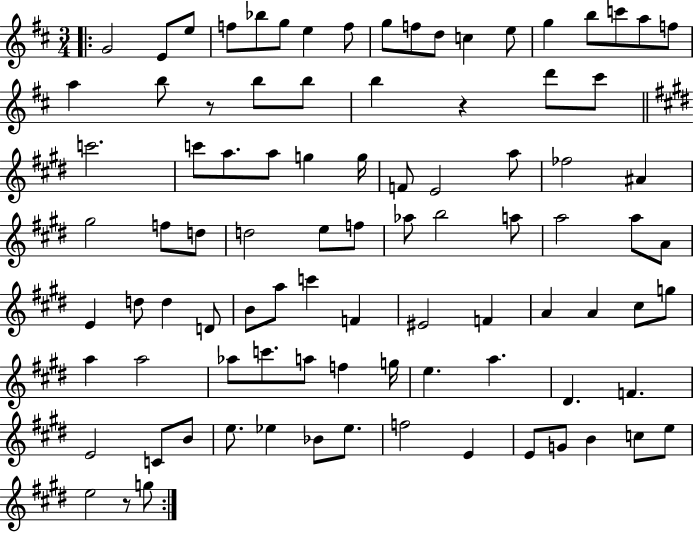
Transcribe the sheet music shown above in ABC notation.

X:1
T:
M:3/4
L:1/8
K:D
|: G4 E e | =f _b g e2 =f | g =f d =c2 e | g2 b =c' a =f |
a2 b z b b | b2 z2 d' c' ||
K:E
=c'6 | =c' a3/2 a =g2 =g/2 | =F E4 a | _f4 ^A2 |
g4 =f =d | =d4 e =f | _a b4 =a | a4 a A |
E2 =d =d2 =D | B a =c'2 =F2 | ^E4 =F2 | A2 A2 c =g |
a2 a4 | _a =c'3/2 =a =f2 =g/2 | e3 a3 | D3 =F3 |
E4 =C B | e3/2 _e2 _B _e3/2 | =f4 E2 | E =G B2 =c e |
e4 z =g :|